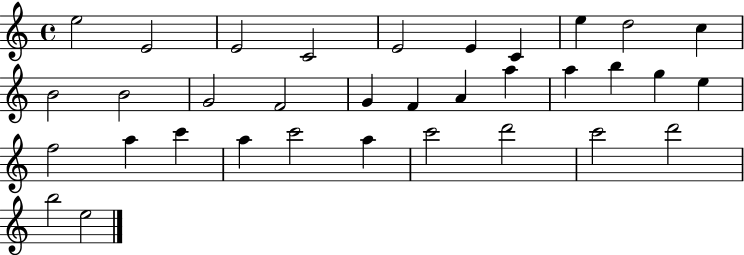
E5/h E4/h E4/h C4/h E4/h E4/q C4/q E5/q D5/h C5/q B4/h B4/h G4/h F4/h G4/q F4/q A4/q A5/q A5/q B5/q G5/q E5/q F5/h A5/q C6/q A5/q C6/h A5/q C6/h D6/h C6/h D6/h B5/h E5/h